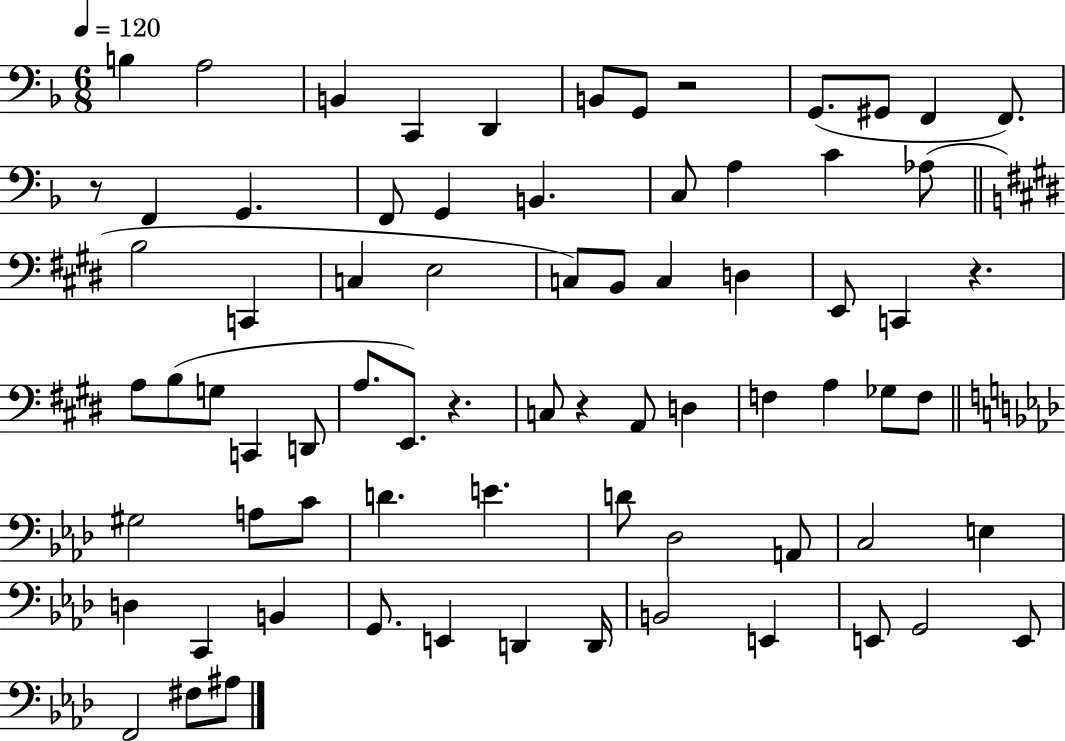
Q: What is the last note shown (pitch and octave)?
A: A#3